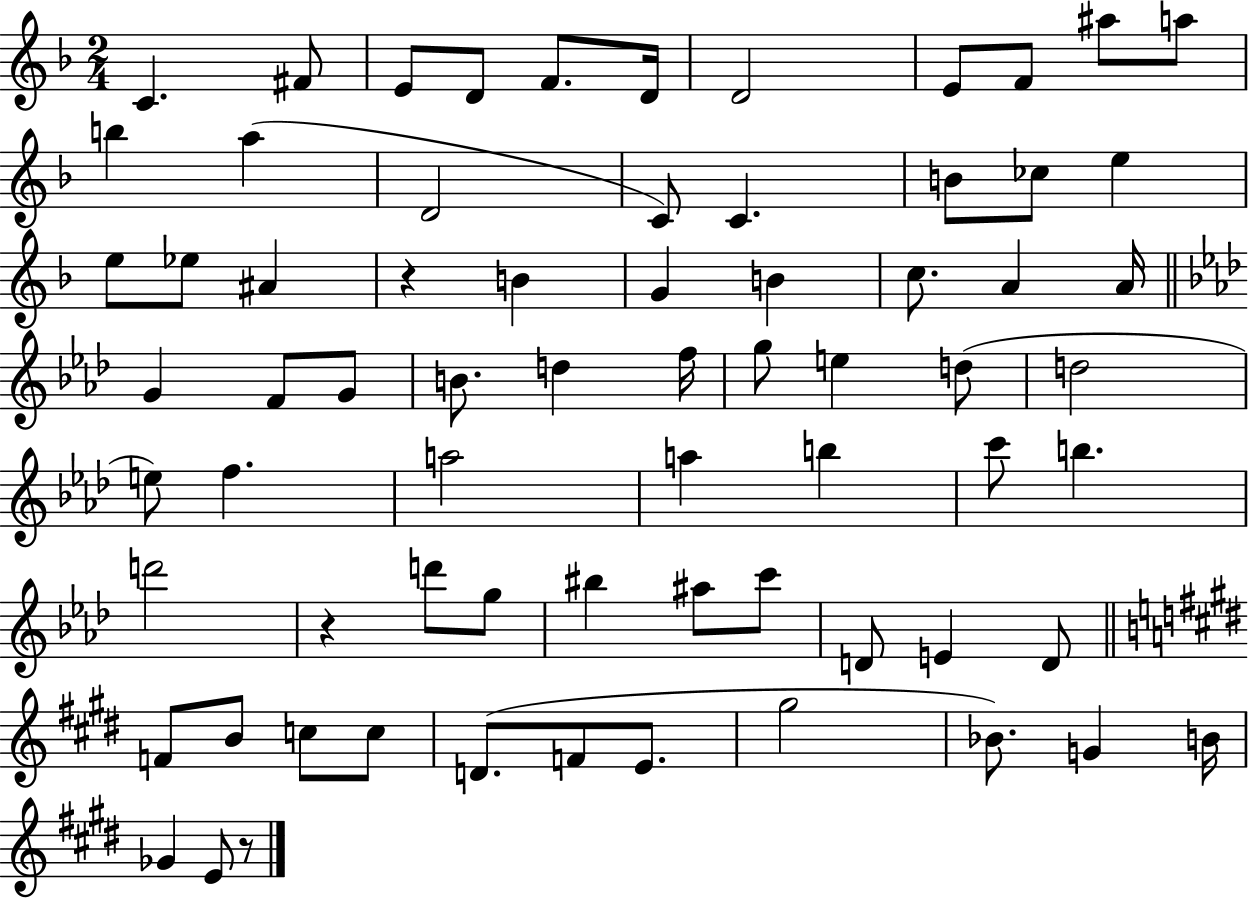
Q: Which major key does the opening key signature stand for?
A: F major